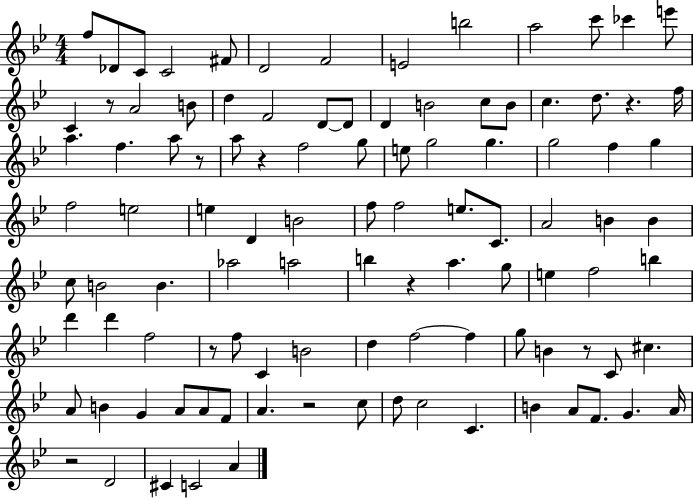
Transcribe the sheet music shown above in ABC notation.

X:1
T:
M:4/4
L:1/8
K:Bb
f _D C C4 ^F | D4 F4 | =E4 =b4 | a4 c' _c'2 =e' |
C2 z A4 =B | d2 F4 D- D | D2 =B4 c =B | c3 d3/2 z3 f/2 |
a3 f3 a z | a z2 f4 g | =e g4 g3 | g4 f2 g2 |
f4 =e4 | =e2 D2 =B4 | f f4 =e3/2 C3/2 | A4 =B2 =B2 |
c =B4 =B3 | _a4 =a4 | =b2 z2 a3 g | =e2 f4 =b2 |
d'2 d'2 f4 | z f C2 =B4 | d2 f4- f2 | g =B2 z C ^c3 |
A =B2 G2 A A F | A3 z4 c | d c4 C3 | =B2 A F3/2 G3 A/2 |
z4 D4 | ^C2 =C4 A2 |]